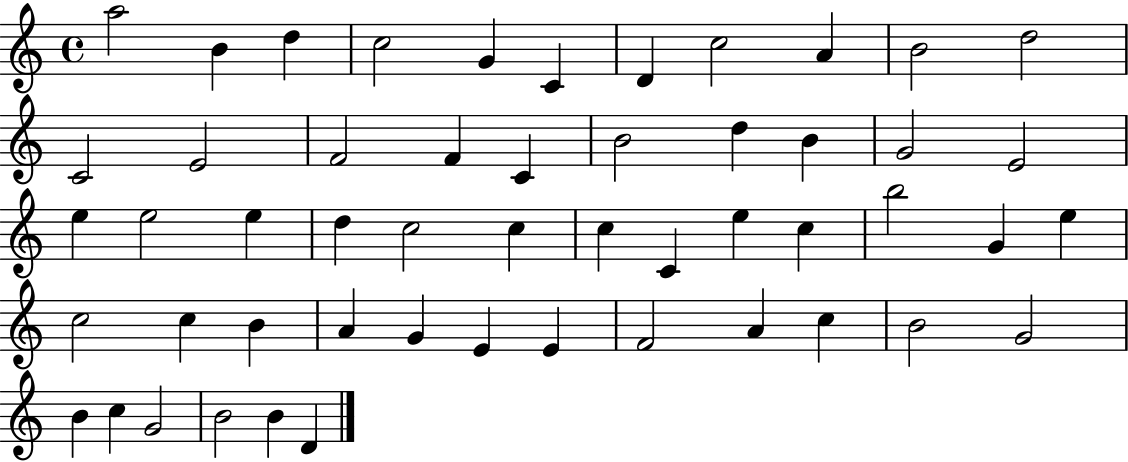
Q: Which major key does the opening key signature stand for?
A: C major